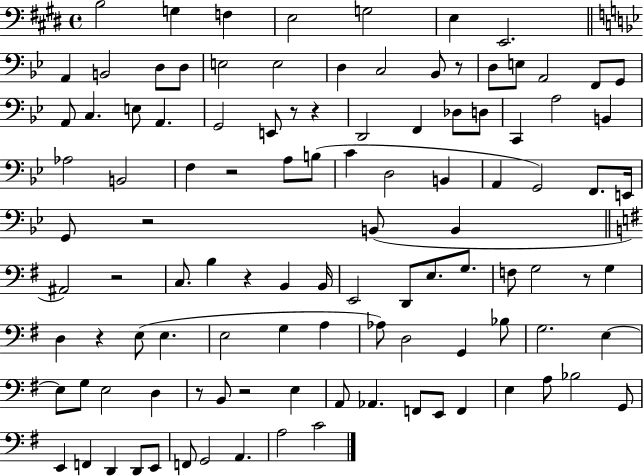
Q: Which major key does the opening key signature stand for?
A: E major